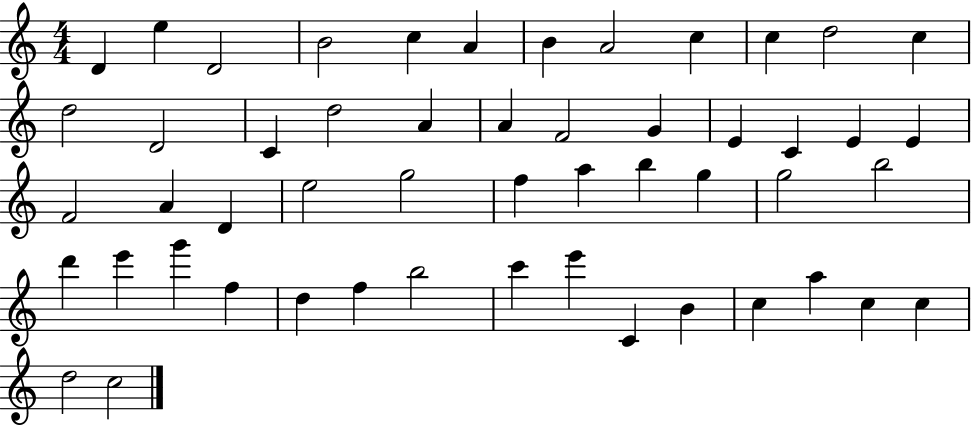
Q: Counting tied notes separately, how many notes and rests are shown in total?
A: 52